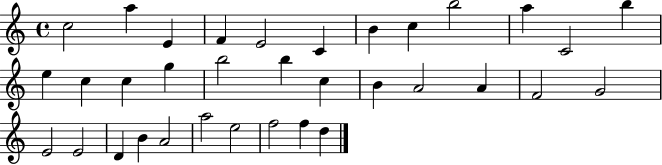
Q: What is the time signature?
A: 4/4